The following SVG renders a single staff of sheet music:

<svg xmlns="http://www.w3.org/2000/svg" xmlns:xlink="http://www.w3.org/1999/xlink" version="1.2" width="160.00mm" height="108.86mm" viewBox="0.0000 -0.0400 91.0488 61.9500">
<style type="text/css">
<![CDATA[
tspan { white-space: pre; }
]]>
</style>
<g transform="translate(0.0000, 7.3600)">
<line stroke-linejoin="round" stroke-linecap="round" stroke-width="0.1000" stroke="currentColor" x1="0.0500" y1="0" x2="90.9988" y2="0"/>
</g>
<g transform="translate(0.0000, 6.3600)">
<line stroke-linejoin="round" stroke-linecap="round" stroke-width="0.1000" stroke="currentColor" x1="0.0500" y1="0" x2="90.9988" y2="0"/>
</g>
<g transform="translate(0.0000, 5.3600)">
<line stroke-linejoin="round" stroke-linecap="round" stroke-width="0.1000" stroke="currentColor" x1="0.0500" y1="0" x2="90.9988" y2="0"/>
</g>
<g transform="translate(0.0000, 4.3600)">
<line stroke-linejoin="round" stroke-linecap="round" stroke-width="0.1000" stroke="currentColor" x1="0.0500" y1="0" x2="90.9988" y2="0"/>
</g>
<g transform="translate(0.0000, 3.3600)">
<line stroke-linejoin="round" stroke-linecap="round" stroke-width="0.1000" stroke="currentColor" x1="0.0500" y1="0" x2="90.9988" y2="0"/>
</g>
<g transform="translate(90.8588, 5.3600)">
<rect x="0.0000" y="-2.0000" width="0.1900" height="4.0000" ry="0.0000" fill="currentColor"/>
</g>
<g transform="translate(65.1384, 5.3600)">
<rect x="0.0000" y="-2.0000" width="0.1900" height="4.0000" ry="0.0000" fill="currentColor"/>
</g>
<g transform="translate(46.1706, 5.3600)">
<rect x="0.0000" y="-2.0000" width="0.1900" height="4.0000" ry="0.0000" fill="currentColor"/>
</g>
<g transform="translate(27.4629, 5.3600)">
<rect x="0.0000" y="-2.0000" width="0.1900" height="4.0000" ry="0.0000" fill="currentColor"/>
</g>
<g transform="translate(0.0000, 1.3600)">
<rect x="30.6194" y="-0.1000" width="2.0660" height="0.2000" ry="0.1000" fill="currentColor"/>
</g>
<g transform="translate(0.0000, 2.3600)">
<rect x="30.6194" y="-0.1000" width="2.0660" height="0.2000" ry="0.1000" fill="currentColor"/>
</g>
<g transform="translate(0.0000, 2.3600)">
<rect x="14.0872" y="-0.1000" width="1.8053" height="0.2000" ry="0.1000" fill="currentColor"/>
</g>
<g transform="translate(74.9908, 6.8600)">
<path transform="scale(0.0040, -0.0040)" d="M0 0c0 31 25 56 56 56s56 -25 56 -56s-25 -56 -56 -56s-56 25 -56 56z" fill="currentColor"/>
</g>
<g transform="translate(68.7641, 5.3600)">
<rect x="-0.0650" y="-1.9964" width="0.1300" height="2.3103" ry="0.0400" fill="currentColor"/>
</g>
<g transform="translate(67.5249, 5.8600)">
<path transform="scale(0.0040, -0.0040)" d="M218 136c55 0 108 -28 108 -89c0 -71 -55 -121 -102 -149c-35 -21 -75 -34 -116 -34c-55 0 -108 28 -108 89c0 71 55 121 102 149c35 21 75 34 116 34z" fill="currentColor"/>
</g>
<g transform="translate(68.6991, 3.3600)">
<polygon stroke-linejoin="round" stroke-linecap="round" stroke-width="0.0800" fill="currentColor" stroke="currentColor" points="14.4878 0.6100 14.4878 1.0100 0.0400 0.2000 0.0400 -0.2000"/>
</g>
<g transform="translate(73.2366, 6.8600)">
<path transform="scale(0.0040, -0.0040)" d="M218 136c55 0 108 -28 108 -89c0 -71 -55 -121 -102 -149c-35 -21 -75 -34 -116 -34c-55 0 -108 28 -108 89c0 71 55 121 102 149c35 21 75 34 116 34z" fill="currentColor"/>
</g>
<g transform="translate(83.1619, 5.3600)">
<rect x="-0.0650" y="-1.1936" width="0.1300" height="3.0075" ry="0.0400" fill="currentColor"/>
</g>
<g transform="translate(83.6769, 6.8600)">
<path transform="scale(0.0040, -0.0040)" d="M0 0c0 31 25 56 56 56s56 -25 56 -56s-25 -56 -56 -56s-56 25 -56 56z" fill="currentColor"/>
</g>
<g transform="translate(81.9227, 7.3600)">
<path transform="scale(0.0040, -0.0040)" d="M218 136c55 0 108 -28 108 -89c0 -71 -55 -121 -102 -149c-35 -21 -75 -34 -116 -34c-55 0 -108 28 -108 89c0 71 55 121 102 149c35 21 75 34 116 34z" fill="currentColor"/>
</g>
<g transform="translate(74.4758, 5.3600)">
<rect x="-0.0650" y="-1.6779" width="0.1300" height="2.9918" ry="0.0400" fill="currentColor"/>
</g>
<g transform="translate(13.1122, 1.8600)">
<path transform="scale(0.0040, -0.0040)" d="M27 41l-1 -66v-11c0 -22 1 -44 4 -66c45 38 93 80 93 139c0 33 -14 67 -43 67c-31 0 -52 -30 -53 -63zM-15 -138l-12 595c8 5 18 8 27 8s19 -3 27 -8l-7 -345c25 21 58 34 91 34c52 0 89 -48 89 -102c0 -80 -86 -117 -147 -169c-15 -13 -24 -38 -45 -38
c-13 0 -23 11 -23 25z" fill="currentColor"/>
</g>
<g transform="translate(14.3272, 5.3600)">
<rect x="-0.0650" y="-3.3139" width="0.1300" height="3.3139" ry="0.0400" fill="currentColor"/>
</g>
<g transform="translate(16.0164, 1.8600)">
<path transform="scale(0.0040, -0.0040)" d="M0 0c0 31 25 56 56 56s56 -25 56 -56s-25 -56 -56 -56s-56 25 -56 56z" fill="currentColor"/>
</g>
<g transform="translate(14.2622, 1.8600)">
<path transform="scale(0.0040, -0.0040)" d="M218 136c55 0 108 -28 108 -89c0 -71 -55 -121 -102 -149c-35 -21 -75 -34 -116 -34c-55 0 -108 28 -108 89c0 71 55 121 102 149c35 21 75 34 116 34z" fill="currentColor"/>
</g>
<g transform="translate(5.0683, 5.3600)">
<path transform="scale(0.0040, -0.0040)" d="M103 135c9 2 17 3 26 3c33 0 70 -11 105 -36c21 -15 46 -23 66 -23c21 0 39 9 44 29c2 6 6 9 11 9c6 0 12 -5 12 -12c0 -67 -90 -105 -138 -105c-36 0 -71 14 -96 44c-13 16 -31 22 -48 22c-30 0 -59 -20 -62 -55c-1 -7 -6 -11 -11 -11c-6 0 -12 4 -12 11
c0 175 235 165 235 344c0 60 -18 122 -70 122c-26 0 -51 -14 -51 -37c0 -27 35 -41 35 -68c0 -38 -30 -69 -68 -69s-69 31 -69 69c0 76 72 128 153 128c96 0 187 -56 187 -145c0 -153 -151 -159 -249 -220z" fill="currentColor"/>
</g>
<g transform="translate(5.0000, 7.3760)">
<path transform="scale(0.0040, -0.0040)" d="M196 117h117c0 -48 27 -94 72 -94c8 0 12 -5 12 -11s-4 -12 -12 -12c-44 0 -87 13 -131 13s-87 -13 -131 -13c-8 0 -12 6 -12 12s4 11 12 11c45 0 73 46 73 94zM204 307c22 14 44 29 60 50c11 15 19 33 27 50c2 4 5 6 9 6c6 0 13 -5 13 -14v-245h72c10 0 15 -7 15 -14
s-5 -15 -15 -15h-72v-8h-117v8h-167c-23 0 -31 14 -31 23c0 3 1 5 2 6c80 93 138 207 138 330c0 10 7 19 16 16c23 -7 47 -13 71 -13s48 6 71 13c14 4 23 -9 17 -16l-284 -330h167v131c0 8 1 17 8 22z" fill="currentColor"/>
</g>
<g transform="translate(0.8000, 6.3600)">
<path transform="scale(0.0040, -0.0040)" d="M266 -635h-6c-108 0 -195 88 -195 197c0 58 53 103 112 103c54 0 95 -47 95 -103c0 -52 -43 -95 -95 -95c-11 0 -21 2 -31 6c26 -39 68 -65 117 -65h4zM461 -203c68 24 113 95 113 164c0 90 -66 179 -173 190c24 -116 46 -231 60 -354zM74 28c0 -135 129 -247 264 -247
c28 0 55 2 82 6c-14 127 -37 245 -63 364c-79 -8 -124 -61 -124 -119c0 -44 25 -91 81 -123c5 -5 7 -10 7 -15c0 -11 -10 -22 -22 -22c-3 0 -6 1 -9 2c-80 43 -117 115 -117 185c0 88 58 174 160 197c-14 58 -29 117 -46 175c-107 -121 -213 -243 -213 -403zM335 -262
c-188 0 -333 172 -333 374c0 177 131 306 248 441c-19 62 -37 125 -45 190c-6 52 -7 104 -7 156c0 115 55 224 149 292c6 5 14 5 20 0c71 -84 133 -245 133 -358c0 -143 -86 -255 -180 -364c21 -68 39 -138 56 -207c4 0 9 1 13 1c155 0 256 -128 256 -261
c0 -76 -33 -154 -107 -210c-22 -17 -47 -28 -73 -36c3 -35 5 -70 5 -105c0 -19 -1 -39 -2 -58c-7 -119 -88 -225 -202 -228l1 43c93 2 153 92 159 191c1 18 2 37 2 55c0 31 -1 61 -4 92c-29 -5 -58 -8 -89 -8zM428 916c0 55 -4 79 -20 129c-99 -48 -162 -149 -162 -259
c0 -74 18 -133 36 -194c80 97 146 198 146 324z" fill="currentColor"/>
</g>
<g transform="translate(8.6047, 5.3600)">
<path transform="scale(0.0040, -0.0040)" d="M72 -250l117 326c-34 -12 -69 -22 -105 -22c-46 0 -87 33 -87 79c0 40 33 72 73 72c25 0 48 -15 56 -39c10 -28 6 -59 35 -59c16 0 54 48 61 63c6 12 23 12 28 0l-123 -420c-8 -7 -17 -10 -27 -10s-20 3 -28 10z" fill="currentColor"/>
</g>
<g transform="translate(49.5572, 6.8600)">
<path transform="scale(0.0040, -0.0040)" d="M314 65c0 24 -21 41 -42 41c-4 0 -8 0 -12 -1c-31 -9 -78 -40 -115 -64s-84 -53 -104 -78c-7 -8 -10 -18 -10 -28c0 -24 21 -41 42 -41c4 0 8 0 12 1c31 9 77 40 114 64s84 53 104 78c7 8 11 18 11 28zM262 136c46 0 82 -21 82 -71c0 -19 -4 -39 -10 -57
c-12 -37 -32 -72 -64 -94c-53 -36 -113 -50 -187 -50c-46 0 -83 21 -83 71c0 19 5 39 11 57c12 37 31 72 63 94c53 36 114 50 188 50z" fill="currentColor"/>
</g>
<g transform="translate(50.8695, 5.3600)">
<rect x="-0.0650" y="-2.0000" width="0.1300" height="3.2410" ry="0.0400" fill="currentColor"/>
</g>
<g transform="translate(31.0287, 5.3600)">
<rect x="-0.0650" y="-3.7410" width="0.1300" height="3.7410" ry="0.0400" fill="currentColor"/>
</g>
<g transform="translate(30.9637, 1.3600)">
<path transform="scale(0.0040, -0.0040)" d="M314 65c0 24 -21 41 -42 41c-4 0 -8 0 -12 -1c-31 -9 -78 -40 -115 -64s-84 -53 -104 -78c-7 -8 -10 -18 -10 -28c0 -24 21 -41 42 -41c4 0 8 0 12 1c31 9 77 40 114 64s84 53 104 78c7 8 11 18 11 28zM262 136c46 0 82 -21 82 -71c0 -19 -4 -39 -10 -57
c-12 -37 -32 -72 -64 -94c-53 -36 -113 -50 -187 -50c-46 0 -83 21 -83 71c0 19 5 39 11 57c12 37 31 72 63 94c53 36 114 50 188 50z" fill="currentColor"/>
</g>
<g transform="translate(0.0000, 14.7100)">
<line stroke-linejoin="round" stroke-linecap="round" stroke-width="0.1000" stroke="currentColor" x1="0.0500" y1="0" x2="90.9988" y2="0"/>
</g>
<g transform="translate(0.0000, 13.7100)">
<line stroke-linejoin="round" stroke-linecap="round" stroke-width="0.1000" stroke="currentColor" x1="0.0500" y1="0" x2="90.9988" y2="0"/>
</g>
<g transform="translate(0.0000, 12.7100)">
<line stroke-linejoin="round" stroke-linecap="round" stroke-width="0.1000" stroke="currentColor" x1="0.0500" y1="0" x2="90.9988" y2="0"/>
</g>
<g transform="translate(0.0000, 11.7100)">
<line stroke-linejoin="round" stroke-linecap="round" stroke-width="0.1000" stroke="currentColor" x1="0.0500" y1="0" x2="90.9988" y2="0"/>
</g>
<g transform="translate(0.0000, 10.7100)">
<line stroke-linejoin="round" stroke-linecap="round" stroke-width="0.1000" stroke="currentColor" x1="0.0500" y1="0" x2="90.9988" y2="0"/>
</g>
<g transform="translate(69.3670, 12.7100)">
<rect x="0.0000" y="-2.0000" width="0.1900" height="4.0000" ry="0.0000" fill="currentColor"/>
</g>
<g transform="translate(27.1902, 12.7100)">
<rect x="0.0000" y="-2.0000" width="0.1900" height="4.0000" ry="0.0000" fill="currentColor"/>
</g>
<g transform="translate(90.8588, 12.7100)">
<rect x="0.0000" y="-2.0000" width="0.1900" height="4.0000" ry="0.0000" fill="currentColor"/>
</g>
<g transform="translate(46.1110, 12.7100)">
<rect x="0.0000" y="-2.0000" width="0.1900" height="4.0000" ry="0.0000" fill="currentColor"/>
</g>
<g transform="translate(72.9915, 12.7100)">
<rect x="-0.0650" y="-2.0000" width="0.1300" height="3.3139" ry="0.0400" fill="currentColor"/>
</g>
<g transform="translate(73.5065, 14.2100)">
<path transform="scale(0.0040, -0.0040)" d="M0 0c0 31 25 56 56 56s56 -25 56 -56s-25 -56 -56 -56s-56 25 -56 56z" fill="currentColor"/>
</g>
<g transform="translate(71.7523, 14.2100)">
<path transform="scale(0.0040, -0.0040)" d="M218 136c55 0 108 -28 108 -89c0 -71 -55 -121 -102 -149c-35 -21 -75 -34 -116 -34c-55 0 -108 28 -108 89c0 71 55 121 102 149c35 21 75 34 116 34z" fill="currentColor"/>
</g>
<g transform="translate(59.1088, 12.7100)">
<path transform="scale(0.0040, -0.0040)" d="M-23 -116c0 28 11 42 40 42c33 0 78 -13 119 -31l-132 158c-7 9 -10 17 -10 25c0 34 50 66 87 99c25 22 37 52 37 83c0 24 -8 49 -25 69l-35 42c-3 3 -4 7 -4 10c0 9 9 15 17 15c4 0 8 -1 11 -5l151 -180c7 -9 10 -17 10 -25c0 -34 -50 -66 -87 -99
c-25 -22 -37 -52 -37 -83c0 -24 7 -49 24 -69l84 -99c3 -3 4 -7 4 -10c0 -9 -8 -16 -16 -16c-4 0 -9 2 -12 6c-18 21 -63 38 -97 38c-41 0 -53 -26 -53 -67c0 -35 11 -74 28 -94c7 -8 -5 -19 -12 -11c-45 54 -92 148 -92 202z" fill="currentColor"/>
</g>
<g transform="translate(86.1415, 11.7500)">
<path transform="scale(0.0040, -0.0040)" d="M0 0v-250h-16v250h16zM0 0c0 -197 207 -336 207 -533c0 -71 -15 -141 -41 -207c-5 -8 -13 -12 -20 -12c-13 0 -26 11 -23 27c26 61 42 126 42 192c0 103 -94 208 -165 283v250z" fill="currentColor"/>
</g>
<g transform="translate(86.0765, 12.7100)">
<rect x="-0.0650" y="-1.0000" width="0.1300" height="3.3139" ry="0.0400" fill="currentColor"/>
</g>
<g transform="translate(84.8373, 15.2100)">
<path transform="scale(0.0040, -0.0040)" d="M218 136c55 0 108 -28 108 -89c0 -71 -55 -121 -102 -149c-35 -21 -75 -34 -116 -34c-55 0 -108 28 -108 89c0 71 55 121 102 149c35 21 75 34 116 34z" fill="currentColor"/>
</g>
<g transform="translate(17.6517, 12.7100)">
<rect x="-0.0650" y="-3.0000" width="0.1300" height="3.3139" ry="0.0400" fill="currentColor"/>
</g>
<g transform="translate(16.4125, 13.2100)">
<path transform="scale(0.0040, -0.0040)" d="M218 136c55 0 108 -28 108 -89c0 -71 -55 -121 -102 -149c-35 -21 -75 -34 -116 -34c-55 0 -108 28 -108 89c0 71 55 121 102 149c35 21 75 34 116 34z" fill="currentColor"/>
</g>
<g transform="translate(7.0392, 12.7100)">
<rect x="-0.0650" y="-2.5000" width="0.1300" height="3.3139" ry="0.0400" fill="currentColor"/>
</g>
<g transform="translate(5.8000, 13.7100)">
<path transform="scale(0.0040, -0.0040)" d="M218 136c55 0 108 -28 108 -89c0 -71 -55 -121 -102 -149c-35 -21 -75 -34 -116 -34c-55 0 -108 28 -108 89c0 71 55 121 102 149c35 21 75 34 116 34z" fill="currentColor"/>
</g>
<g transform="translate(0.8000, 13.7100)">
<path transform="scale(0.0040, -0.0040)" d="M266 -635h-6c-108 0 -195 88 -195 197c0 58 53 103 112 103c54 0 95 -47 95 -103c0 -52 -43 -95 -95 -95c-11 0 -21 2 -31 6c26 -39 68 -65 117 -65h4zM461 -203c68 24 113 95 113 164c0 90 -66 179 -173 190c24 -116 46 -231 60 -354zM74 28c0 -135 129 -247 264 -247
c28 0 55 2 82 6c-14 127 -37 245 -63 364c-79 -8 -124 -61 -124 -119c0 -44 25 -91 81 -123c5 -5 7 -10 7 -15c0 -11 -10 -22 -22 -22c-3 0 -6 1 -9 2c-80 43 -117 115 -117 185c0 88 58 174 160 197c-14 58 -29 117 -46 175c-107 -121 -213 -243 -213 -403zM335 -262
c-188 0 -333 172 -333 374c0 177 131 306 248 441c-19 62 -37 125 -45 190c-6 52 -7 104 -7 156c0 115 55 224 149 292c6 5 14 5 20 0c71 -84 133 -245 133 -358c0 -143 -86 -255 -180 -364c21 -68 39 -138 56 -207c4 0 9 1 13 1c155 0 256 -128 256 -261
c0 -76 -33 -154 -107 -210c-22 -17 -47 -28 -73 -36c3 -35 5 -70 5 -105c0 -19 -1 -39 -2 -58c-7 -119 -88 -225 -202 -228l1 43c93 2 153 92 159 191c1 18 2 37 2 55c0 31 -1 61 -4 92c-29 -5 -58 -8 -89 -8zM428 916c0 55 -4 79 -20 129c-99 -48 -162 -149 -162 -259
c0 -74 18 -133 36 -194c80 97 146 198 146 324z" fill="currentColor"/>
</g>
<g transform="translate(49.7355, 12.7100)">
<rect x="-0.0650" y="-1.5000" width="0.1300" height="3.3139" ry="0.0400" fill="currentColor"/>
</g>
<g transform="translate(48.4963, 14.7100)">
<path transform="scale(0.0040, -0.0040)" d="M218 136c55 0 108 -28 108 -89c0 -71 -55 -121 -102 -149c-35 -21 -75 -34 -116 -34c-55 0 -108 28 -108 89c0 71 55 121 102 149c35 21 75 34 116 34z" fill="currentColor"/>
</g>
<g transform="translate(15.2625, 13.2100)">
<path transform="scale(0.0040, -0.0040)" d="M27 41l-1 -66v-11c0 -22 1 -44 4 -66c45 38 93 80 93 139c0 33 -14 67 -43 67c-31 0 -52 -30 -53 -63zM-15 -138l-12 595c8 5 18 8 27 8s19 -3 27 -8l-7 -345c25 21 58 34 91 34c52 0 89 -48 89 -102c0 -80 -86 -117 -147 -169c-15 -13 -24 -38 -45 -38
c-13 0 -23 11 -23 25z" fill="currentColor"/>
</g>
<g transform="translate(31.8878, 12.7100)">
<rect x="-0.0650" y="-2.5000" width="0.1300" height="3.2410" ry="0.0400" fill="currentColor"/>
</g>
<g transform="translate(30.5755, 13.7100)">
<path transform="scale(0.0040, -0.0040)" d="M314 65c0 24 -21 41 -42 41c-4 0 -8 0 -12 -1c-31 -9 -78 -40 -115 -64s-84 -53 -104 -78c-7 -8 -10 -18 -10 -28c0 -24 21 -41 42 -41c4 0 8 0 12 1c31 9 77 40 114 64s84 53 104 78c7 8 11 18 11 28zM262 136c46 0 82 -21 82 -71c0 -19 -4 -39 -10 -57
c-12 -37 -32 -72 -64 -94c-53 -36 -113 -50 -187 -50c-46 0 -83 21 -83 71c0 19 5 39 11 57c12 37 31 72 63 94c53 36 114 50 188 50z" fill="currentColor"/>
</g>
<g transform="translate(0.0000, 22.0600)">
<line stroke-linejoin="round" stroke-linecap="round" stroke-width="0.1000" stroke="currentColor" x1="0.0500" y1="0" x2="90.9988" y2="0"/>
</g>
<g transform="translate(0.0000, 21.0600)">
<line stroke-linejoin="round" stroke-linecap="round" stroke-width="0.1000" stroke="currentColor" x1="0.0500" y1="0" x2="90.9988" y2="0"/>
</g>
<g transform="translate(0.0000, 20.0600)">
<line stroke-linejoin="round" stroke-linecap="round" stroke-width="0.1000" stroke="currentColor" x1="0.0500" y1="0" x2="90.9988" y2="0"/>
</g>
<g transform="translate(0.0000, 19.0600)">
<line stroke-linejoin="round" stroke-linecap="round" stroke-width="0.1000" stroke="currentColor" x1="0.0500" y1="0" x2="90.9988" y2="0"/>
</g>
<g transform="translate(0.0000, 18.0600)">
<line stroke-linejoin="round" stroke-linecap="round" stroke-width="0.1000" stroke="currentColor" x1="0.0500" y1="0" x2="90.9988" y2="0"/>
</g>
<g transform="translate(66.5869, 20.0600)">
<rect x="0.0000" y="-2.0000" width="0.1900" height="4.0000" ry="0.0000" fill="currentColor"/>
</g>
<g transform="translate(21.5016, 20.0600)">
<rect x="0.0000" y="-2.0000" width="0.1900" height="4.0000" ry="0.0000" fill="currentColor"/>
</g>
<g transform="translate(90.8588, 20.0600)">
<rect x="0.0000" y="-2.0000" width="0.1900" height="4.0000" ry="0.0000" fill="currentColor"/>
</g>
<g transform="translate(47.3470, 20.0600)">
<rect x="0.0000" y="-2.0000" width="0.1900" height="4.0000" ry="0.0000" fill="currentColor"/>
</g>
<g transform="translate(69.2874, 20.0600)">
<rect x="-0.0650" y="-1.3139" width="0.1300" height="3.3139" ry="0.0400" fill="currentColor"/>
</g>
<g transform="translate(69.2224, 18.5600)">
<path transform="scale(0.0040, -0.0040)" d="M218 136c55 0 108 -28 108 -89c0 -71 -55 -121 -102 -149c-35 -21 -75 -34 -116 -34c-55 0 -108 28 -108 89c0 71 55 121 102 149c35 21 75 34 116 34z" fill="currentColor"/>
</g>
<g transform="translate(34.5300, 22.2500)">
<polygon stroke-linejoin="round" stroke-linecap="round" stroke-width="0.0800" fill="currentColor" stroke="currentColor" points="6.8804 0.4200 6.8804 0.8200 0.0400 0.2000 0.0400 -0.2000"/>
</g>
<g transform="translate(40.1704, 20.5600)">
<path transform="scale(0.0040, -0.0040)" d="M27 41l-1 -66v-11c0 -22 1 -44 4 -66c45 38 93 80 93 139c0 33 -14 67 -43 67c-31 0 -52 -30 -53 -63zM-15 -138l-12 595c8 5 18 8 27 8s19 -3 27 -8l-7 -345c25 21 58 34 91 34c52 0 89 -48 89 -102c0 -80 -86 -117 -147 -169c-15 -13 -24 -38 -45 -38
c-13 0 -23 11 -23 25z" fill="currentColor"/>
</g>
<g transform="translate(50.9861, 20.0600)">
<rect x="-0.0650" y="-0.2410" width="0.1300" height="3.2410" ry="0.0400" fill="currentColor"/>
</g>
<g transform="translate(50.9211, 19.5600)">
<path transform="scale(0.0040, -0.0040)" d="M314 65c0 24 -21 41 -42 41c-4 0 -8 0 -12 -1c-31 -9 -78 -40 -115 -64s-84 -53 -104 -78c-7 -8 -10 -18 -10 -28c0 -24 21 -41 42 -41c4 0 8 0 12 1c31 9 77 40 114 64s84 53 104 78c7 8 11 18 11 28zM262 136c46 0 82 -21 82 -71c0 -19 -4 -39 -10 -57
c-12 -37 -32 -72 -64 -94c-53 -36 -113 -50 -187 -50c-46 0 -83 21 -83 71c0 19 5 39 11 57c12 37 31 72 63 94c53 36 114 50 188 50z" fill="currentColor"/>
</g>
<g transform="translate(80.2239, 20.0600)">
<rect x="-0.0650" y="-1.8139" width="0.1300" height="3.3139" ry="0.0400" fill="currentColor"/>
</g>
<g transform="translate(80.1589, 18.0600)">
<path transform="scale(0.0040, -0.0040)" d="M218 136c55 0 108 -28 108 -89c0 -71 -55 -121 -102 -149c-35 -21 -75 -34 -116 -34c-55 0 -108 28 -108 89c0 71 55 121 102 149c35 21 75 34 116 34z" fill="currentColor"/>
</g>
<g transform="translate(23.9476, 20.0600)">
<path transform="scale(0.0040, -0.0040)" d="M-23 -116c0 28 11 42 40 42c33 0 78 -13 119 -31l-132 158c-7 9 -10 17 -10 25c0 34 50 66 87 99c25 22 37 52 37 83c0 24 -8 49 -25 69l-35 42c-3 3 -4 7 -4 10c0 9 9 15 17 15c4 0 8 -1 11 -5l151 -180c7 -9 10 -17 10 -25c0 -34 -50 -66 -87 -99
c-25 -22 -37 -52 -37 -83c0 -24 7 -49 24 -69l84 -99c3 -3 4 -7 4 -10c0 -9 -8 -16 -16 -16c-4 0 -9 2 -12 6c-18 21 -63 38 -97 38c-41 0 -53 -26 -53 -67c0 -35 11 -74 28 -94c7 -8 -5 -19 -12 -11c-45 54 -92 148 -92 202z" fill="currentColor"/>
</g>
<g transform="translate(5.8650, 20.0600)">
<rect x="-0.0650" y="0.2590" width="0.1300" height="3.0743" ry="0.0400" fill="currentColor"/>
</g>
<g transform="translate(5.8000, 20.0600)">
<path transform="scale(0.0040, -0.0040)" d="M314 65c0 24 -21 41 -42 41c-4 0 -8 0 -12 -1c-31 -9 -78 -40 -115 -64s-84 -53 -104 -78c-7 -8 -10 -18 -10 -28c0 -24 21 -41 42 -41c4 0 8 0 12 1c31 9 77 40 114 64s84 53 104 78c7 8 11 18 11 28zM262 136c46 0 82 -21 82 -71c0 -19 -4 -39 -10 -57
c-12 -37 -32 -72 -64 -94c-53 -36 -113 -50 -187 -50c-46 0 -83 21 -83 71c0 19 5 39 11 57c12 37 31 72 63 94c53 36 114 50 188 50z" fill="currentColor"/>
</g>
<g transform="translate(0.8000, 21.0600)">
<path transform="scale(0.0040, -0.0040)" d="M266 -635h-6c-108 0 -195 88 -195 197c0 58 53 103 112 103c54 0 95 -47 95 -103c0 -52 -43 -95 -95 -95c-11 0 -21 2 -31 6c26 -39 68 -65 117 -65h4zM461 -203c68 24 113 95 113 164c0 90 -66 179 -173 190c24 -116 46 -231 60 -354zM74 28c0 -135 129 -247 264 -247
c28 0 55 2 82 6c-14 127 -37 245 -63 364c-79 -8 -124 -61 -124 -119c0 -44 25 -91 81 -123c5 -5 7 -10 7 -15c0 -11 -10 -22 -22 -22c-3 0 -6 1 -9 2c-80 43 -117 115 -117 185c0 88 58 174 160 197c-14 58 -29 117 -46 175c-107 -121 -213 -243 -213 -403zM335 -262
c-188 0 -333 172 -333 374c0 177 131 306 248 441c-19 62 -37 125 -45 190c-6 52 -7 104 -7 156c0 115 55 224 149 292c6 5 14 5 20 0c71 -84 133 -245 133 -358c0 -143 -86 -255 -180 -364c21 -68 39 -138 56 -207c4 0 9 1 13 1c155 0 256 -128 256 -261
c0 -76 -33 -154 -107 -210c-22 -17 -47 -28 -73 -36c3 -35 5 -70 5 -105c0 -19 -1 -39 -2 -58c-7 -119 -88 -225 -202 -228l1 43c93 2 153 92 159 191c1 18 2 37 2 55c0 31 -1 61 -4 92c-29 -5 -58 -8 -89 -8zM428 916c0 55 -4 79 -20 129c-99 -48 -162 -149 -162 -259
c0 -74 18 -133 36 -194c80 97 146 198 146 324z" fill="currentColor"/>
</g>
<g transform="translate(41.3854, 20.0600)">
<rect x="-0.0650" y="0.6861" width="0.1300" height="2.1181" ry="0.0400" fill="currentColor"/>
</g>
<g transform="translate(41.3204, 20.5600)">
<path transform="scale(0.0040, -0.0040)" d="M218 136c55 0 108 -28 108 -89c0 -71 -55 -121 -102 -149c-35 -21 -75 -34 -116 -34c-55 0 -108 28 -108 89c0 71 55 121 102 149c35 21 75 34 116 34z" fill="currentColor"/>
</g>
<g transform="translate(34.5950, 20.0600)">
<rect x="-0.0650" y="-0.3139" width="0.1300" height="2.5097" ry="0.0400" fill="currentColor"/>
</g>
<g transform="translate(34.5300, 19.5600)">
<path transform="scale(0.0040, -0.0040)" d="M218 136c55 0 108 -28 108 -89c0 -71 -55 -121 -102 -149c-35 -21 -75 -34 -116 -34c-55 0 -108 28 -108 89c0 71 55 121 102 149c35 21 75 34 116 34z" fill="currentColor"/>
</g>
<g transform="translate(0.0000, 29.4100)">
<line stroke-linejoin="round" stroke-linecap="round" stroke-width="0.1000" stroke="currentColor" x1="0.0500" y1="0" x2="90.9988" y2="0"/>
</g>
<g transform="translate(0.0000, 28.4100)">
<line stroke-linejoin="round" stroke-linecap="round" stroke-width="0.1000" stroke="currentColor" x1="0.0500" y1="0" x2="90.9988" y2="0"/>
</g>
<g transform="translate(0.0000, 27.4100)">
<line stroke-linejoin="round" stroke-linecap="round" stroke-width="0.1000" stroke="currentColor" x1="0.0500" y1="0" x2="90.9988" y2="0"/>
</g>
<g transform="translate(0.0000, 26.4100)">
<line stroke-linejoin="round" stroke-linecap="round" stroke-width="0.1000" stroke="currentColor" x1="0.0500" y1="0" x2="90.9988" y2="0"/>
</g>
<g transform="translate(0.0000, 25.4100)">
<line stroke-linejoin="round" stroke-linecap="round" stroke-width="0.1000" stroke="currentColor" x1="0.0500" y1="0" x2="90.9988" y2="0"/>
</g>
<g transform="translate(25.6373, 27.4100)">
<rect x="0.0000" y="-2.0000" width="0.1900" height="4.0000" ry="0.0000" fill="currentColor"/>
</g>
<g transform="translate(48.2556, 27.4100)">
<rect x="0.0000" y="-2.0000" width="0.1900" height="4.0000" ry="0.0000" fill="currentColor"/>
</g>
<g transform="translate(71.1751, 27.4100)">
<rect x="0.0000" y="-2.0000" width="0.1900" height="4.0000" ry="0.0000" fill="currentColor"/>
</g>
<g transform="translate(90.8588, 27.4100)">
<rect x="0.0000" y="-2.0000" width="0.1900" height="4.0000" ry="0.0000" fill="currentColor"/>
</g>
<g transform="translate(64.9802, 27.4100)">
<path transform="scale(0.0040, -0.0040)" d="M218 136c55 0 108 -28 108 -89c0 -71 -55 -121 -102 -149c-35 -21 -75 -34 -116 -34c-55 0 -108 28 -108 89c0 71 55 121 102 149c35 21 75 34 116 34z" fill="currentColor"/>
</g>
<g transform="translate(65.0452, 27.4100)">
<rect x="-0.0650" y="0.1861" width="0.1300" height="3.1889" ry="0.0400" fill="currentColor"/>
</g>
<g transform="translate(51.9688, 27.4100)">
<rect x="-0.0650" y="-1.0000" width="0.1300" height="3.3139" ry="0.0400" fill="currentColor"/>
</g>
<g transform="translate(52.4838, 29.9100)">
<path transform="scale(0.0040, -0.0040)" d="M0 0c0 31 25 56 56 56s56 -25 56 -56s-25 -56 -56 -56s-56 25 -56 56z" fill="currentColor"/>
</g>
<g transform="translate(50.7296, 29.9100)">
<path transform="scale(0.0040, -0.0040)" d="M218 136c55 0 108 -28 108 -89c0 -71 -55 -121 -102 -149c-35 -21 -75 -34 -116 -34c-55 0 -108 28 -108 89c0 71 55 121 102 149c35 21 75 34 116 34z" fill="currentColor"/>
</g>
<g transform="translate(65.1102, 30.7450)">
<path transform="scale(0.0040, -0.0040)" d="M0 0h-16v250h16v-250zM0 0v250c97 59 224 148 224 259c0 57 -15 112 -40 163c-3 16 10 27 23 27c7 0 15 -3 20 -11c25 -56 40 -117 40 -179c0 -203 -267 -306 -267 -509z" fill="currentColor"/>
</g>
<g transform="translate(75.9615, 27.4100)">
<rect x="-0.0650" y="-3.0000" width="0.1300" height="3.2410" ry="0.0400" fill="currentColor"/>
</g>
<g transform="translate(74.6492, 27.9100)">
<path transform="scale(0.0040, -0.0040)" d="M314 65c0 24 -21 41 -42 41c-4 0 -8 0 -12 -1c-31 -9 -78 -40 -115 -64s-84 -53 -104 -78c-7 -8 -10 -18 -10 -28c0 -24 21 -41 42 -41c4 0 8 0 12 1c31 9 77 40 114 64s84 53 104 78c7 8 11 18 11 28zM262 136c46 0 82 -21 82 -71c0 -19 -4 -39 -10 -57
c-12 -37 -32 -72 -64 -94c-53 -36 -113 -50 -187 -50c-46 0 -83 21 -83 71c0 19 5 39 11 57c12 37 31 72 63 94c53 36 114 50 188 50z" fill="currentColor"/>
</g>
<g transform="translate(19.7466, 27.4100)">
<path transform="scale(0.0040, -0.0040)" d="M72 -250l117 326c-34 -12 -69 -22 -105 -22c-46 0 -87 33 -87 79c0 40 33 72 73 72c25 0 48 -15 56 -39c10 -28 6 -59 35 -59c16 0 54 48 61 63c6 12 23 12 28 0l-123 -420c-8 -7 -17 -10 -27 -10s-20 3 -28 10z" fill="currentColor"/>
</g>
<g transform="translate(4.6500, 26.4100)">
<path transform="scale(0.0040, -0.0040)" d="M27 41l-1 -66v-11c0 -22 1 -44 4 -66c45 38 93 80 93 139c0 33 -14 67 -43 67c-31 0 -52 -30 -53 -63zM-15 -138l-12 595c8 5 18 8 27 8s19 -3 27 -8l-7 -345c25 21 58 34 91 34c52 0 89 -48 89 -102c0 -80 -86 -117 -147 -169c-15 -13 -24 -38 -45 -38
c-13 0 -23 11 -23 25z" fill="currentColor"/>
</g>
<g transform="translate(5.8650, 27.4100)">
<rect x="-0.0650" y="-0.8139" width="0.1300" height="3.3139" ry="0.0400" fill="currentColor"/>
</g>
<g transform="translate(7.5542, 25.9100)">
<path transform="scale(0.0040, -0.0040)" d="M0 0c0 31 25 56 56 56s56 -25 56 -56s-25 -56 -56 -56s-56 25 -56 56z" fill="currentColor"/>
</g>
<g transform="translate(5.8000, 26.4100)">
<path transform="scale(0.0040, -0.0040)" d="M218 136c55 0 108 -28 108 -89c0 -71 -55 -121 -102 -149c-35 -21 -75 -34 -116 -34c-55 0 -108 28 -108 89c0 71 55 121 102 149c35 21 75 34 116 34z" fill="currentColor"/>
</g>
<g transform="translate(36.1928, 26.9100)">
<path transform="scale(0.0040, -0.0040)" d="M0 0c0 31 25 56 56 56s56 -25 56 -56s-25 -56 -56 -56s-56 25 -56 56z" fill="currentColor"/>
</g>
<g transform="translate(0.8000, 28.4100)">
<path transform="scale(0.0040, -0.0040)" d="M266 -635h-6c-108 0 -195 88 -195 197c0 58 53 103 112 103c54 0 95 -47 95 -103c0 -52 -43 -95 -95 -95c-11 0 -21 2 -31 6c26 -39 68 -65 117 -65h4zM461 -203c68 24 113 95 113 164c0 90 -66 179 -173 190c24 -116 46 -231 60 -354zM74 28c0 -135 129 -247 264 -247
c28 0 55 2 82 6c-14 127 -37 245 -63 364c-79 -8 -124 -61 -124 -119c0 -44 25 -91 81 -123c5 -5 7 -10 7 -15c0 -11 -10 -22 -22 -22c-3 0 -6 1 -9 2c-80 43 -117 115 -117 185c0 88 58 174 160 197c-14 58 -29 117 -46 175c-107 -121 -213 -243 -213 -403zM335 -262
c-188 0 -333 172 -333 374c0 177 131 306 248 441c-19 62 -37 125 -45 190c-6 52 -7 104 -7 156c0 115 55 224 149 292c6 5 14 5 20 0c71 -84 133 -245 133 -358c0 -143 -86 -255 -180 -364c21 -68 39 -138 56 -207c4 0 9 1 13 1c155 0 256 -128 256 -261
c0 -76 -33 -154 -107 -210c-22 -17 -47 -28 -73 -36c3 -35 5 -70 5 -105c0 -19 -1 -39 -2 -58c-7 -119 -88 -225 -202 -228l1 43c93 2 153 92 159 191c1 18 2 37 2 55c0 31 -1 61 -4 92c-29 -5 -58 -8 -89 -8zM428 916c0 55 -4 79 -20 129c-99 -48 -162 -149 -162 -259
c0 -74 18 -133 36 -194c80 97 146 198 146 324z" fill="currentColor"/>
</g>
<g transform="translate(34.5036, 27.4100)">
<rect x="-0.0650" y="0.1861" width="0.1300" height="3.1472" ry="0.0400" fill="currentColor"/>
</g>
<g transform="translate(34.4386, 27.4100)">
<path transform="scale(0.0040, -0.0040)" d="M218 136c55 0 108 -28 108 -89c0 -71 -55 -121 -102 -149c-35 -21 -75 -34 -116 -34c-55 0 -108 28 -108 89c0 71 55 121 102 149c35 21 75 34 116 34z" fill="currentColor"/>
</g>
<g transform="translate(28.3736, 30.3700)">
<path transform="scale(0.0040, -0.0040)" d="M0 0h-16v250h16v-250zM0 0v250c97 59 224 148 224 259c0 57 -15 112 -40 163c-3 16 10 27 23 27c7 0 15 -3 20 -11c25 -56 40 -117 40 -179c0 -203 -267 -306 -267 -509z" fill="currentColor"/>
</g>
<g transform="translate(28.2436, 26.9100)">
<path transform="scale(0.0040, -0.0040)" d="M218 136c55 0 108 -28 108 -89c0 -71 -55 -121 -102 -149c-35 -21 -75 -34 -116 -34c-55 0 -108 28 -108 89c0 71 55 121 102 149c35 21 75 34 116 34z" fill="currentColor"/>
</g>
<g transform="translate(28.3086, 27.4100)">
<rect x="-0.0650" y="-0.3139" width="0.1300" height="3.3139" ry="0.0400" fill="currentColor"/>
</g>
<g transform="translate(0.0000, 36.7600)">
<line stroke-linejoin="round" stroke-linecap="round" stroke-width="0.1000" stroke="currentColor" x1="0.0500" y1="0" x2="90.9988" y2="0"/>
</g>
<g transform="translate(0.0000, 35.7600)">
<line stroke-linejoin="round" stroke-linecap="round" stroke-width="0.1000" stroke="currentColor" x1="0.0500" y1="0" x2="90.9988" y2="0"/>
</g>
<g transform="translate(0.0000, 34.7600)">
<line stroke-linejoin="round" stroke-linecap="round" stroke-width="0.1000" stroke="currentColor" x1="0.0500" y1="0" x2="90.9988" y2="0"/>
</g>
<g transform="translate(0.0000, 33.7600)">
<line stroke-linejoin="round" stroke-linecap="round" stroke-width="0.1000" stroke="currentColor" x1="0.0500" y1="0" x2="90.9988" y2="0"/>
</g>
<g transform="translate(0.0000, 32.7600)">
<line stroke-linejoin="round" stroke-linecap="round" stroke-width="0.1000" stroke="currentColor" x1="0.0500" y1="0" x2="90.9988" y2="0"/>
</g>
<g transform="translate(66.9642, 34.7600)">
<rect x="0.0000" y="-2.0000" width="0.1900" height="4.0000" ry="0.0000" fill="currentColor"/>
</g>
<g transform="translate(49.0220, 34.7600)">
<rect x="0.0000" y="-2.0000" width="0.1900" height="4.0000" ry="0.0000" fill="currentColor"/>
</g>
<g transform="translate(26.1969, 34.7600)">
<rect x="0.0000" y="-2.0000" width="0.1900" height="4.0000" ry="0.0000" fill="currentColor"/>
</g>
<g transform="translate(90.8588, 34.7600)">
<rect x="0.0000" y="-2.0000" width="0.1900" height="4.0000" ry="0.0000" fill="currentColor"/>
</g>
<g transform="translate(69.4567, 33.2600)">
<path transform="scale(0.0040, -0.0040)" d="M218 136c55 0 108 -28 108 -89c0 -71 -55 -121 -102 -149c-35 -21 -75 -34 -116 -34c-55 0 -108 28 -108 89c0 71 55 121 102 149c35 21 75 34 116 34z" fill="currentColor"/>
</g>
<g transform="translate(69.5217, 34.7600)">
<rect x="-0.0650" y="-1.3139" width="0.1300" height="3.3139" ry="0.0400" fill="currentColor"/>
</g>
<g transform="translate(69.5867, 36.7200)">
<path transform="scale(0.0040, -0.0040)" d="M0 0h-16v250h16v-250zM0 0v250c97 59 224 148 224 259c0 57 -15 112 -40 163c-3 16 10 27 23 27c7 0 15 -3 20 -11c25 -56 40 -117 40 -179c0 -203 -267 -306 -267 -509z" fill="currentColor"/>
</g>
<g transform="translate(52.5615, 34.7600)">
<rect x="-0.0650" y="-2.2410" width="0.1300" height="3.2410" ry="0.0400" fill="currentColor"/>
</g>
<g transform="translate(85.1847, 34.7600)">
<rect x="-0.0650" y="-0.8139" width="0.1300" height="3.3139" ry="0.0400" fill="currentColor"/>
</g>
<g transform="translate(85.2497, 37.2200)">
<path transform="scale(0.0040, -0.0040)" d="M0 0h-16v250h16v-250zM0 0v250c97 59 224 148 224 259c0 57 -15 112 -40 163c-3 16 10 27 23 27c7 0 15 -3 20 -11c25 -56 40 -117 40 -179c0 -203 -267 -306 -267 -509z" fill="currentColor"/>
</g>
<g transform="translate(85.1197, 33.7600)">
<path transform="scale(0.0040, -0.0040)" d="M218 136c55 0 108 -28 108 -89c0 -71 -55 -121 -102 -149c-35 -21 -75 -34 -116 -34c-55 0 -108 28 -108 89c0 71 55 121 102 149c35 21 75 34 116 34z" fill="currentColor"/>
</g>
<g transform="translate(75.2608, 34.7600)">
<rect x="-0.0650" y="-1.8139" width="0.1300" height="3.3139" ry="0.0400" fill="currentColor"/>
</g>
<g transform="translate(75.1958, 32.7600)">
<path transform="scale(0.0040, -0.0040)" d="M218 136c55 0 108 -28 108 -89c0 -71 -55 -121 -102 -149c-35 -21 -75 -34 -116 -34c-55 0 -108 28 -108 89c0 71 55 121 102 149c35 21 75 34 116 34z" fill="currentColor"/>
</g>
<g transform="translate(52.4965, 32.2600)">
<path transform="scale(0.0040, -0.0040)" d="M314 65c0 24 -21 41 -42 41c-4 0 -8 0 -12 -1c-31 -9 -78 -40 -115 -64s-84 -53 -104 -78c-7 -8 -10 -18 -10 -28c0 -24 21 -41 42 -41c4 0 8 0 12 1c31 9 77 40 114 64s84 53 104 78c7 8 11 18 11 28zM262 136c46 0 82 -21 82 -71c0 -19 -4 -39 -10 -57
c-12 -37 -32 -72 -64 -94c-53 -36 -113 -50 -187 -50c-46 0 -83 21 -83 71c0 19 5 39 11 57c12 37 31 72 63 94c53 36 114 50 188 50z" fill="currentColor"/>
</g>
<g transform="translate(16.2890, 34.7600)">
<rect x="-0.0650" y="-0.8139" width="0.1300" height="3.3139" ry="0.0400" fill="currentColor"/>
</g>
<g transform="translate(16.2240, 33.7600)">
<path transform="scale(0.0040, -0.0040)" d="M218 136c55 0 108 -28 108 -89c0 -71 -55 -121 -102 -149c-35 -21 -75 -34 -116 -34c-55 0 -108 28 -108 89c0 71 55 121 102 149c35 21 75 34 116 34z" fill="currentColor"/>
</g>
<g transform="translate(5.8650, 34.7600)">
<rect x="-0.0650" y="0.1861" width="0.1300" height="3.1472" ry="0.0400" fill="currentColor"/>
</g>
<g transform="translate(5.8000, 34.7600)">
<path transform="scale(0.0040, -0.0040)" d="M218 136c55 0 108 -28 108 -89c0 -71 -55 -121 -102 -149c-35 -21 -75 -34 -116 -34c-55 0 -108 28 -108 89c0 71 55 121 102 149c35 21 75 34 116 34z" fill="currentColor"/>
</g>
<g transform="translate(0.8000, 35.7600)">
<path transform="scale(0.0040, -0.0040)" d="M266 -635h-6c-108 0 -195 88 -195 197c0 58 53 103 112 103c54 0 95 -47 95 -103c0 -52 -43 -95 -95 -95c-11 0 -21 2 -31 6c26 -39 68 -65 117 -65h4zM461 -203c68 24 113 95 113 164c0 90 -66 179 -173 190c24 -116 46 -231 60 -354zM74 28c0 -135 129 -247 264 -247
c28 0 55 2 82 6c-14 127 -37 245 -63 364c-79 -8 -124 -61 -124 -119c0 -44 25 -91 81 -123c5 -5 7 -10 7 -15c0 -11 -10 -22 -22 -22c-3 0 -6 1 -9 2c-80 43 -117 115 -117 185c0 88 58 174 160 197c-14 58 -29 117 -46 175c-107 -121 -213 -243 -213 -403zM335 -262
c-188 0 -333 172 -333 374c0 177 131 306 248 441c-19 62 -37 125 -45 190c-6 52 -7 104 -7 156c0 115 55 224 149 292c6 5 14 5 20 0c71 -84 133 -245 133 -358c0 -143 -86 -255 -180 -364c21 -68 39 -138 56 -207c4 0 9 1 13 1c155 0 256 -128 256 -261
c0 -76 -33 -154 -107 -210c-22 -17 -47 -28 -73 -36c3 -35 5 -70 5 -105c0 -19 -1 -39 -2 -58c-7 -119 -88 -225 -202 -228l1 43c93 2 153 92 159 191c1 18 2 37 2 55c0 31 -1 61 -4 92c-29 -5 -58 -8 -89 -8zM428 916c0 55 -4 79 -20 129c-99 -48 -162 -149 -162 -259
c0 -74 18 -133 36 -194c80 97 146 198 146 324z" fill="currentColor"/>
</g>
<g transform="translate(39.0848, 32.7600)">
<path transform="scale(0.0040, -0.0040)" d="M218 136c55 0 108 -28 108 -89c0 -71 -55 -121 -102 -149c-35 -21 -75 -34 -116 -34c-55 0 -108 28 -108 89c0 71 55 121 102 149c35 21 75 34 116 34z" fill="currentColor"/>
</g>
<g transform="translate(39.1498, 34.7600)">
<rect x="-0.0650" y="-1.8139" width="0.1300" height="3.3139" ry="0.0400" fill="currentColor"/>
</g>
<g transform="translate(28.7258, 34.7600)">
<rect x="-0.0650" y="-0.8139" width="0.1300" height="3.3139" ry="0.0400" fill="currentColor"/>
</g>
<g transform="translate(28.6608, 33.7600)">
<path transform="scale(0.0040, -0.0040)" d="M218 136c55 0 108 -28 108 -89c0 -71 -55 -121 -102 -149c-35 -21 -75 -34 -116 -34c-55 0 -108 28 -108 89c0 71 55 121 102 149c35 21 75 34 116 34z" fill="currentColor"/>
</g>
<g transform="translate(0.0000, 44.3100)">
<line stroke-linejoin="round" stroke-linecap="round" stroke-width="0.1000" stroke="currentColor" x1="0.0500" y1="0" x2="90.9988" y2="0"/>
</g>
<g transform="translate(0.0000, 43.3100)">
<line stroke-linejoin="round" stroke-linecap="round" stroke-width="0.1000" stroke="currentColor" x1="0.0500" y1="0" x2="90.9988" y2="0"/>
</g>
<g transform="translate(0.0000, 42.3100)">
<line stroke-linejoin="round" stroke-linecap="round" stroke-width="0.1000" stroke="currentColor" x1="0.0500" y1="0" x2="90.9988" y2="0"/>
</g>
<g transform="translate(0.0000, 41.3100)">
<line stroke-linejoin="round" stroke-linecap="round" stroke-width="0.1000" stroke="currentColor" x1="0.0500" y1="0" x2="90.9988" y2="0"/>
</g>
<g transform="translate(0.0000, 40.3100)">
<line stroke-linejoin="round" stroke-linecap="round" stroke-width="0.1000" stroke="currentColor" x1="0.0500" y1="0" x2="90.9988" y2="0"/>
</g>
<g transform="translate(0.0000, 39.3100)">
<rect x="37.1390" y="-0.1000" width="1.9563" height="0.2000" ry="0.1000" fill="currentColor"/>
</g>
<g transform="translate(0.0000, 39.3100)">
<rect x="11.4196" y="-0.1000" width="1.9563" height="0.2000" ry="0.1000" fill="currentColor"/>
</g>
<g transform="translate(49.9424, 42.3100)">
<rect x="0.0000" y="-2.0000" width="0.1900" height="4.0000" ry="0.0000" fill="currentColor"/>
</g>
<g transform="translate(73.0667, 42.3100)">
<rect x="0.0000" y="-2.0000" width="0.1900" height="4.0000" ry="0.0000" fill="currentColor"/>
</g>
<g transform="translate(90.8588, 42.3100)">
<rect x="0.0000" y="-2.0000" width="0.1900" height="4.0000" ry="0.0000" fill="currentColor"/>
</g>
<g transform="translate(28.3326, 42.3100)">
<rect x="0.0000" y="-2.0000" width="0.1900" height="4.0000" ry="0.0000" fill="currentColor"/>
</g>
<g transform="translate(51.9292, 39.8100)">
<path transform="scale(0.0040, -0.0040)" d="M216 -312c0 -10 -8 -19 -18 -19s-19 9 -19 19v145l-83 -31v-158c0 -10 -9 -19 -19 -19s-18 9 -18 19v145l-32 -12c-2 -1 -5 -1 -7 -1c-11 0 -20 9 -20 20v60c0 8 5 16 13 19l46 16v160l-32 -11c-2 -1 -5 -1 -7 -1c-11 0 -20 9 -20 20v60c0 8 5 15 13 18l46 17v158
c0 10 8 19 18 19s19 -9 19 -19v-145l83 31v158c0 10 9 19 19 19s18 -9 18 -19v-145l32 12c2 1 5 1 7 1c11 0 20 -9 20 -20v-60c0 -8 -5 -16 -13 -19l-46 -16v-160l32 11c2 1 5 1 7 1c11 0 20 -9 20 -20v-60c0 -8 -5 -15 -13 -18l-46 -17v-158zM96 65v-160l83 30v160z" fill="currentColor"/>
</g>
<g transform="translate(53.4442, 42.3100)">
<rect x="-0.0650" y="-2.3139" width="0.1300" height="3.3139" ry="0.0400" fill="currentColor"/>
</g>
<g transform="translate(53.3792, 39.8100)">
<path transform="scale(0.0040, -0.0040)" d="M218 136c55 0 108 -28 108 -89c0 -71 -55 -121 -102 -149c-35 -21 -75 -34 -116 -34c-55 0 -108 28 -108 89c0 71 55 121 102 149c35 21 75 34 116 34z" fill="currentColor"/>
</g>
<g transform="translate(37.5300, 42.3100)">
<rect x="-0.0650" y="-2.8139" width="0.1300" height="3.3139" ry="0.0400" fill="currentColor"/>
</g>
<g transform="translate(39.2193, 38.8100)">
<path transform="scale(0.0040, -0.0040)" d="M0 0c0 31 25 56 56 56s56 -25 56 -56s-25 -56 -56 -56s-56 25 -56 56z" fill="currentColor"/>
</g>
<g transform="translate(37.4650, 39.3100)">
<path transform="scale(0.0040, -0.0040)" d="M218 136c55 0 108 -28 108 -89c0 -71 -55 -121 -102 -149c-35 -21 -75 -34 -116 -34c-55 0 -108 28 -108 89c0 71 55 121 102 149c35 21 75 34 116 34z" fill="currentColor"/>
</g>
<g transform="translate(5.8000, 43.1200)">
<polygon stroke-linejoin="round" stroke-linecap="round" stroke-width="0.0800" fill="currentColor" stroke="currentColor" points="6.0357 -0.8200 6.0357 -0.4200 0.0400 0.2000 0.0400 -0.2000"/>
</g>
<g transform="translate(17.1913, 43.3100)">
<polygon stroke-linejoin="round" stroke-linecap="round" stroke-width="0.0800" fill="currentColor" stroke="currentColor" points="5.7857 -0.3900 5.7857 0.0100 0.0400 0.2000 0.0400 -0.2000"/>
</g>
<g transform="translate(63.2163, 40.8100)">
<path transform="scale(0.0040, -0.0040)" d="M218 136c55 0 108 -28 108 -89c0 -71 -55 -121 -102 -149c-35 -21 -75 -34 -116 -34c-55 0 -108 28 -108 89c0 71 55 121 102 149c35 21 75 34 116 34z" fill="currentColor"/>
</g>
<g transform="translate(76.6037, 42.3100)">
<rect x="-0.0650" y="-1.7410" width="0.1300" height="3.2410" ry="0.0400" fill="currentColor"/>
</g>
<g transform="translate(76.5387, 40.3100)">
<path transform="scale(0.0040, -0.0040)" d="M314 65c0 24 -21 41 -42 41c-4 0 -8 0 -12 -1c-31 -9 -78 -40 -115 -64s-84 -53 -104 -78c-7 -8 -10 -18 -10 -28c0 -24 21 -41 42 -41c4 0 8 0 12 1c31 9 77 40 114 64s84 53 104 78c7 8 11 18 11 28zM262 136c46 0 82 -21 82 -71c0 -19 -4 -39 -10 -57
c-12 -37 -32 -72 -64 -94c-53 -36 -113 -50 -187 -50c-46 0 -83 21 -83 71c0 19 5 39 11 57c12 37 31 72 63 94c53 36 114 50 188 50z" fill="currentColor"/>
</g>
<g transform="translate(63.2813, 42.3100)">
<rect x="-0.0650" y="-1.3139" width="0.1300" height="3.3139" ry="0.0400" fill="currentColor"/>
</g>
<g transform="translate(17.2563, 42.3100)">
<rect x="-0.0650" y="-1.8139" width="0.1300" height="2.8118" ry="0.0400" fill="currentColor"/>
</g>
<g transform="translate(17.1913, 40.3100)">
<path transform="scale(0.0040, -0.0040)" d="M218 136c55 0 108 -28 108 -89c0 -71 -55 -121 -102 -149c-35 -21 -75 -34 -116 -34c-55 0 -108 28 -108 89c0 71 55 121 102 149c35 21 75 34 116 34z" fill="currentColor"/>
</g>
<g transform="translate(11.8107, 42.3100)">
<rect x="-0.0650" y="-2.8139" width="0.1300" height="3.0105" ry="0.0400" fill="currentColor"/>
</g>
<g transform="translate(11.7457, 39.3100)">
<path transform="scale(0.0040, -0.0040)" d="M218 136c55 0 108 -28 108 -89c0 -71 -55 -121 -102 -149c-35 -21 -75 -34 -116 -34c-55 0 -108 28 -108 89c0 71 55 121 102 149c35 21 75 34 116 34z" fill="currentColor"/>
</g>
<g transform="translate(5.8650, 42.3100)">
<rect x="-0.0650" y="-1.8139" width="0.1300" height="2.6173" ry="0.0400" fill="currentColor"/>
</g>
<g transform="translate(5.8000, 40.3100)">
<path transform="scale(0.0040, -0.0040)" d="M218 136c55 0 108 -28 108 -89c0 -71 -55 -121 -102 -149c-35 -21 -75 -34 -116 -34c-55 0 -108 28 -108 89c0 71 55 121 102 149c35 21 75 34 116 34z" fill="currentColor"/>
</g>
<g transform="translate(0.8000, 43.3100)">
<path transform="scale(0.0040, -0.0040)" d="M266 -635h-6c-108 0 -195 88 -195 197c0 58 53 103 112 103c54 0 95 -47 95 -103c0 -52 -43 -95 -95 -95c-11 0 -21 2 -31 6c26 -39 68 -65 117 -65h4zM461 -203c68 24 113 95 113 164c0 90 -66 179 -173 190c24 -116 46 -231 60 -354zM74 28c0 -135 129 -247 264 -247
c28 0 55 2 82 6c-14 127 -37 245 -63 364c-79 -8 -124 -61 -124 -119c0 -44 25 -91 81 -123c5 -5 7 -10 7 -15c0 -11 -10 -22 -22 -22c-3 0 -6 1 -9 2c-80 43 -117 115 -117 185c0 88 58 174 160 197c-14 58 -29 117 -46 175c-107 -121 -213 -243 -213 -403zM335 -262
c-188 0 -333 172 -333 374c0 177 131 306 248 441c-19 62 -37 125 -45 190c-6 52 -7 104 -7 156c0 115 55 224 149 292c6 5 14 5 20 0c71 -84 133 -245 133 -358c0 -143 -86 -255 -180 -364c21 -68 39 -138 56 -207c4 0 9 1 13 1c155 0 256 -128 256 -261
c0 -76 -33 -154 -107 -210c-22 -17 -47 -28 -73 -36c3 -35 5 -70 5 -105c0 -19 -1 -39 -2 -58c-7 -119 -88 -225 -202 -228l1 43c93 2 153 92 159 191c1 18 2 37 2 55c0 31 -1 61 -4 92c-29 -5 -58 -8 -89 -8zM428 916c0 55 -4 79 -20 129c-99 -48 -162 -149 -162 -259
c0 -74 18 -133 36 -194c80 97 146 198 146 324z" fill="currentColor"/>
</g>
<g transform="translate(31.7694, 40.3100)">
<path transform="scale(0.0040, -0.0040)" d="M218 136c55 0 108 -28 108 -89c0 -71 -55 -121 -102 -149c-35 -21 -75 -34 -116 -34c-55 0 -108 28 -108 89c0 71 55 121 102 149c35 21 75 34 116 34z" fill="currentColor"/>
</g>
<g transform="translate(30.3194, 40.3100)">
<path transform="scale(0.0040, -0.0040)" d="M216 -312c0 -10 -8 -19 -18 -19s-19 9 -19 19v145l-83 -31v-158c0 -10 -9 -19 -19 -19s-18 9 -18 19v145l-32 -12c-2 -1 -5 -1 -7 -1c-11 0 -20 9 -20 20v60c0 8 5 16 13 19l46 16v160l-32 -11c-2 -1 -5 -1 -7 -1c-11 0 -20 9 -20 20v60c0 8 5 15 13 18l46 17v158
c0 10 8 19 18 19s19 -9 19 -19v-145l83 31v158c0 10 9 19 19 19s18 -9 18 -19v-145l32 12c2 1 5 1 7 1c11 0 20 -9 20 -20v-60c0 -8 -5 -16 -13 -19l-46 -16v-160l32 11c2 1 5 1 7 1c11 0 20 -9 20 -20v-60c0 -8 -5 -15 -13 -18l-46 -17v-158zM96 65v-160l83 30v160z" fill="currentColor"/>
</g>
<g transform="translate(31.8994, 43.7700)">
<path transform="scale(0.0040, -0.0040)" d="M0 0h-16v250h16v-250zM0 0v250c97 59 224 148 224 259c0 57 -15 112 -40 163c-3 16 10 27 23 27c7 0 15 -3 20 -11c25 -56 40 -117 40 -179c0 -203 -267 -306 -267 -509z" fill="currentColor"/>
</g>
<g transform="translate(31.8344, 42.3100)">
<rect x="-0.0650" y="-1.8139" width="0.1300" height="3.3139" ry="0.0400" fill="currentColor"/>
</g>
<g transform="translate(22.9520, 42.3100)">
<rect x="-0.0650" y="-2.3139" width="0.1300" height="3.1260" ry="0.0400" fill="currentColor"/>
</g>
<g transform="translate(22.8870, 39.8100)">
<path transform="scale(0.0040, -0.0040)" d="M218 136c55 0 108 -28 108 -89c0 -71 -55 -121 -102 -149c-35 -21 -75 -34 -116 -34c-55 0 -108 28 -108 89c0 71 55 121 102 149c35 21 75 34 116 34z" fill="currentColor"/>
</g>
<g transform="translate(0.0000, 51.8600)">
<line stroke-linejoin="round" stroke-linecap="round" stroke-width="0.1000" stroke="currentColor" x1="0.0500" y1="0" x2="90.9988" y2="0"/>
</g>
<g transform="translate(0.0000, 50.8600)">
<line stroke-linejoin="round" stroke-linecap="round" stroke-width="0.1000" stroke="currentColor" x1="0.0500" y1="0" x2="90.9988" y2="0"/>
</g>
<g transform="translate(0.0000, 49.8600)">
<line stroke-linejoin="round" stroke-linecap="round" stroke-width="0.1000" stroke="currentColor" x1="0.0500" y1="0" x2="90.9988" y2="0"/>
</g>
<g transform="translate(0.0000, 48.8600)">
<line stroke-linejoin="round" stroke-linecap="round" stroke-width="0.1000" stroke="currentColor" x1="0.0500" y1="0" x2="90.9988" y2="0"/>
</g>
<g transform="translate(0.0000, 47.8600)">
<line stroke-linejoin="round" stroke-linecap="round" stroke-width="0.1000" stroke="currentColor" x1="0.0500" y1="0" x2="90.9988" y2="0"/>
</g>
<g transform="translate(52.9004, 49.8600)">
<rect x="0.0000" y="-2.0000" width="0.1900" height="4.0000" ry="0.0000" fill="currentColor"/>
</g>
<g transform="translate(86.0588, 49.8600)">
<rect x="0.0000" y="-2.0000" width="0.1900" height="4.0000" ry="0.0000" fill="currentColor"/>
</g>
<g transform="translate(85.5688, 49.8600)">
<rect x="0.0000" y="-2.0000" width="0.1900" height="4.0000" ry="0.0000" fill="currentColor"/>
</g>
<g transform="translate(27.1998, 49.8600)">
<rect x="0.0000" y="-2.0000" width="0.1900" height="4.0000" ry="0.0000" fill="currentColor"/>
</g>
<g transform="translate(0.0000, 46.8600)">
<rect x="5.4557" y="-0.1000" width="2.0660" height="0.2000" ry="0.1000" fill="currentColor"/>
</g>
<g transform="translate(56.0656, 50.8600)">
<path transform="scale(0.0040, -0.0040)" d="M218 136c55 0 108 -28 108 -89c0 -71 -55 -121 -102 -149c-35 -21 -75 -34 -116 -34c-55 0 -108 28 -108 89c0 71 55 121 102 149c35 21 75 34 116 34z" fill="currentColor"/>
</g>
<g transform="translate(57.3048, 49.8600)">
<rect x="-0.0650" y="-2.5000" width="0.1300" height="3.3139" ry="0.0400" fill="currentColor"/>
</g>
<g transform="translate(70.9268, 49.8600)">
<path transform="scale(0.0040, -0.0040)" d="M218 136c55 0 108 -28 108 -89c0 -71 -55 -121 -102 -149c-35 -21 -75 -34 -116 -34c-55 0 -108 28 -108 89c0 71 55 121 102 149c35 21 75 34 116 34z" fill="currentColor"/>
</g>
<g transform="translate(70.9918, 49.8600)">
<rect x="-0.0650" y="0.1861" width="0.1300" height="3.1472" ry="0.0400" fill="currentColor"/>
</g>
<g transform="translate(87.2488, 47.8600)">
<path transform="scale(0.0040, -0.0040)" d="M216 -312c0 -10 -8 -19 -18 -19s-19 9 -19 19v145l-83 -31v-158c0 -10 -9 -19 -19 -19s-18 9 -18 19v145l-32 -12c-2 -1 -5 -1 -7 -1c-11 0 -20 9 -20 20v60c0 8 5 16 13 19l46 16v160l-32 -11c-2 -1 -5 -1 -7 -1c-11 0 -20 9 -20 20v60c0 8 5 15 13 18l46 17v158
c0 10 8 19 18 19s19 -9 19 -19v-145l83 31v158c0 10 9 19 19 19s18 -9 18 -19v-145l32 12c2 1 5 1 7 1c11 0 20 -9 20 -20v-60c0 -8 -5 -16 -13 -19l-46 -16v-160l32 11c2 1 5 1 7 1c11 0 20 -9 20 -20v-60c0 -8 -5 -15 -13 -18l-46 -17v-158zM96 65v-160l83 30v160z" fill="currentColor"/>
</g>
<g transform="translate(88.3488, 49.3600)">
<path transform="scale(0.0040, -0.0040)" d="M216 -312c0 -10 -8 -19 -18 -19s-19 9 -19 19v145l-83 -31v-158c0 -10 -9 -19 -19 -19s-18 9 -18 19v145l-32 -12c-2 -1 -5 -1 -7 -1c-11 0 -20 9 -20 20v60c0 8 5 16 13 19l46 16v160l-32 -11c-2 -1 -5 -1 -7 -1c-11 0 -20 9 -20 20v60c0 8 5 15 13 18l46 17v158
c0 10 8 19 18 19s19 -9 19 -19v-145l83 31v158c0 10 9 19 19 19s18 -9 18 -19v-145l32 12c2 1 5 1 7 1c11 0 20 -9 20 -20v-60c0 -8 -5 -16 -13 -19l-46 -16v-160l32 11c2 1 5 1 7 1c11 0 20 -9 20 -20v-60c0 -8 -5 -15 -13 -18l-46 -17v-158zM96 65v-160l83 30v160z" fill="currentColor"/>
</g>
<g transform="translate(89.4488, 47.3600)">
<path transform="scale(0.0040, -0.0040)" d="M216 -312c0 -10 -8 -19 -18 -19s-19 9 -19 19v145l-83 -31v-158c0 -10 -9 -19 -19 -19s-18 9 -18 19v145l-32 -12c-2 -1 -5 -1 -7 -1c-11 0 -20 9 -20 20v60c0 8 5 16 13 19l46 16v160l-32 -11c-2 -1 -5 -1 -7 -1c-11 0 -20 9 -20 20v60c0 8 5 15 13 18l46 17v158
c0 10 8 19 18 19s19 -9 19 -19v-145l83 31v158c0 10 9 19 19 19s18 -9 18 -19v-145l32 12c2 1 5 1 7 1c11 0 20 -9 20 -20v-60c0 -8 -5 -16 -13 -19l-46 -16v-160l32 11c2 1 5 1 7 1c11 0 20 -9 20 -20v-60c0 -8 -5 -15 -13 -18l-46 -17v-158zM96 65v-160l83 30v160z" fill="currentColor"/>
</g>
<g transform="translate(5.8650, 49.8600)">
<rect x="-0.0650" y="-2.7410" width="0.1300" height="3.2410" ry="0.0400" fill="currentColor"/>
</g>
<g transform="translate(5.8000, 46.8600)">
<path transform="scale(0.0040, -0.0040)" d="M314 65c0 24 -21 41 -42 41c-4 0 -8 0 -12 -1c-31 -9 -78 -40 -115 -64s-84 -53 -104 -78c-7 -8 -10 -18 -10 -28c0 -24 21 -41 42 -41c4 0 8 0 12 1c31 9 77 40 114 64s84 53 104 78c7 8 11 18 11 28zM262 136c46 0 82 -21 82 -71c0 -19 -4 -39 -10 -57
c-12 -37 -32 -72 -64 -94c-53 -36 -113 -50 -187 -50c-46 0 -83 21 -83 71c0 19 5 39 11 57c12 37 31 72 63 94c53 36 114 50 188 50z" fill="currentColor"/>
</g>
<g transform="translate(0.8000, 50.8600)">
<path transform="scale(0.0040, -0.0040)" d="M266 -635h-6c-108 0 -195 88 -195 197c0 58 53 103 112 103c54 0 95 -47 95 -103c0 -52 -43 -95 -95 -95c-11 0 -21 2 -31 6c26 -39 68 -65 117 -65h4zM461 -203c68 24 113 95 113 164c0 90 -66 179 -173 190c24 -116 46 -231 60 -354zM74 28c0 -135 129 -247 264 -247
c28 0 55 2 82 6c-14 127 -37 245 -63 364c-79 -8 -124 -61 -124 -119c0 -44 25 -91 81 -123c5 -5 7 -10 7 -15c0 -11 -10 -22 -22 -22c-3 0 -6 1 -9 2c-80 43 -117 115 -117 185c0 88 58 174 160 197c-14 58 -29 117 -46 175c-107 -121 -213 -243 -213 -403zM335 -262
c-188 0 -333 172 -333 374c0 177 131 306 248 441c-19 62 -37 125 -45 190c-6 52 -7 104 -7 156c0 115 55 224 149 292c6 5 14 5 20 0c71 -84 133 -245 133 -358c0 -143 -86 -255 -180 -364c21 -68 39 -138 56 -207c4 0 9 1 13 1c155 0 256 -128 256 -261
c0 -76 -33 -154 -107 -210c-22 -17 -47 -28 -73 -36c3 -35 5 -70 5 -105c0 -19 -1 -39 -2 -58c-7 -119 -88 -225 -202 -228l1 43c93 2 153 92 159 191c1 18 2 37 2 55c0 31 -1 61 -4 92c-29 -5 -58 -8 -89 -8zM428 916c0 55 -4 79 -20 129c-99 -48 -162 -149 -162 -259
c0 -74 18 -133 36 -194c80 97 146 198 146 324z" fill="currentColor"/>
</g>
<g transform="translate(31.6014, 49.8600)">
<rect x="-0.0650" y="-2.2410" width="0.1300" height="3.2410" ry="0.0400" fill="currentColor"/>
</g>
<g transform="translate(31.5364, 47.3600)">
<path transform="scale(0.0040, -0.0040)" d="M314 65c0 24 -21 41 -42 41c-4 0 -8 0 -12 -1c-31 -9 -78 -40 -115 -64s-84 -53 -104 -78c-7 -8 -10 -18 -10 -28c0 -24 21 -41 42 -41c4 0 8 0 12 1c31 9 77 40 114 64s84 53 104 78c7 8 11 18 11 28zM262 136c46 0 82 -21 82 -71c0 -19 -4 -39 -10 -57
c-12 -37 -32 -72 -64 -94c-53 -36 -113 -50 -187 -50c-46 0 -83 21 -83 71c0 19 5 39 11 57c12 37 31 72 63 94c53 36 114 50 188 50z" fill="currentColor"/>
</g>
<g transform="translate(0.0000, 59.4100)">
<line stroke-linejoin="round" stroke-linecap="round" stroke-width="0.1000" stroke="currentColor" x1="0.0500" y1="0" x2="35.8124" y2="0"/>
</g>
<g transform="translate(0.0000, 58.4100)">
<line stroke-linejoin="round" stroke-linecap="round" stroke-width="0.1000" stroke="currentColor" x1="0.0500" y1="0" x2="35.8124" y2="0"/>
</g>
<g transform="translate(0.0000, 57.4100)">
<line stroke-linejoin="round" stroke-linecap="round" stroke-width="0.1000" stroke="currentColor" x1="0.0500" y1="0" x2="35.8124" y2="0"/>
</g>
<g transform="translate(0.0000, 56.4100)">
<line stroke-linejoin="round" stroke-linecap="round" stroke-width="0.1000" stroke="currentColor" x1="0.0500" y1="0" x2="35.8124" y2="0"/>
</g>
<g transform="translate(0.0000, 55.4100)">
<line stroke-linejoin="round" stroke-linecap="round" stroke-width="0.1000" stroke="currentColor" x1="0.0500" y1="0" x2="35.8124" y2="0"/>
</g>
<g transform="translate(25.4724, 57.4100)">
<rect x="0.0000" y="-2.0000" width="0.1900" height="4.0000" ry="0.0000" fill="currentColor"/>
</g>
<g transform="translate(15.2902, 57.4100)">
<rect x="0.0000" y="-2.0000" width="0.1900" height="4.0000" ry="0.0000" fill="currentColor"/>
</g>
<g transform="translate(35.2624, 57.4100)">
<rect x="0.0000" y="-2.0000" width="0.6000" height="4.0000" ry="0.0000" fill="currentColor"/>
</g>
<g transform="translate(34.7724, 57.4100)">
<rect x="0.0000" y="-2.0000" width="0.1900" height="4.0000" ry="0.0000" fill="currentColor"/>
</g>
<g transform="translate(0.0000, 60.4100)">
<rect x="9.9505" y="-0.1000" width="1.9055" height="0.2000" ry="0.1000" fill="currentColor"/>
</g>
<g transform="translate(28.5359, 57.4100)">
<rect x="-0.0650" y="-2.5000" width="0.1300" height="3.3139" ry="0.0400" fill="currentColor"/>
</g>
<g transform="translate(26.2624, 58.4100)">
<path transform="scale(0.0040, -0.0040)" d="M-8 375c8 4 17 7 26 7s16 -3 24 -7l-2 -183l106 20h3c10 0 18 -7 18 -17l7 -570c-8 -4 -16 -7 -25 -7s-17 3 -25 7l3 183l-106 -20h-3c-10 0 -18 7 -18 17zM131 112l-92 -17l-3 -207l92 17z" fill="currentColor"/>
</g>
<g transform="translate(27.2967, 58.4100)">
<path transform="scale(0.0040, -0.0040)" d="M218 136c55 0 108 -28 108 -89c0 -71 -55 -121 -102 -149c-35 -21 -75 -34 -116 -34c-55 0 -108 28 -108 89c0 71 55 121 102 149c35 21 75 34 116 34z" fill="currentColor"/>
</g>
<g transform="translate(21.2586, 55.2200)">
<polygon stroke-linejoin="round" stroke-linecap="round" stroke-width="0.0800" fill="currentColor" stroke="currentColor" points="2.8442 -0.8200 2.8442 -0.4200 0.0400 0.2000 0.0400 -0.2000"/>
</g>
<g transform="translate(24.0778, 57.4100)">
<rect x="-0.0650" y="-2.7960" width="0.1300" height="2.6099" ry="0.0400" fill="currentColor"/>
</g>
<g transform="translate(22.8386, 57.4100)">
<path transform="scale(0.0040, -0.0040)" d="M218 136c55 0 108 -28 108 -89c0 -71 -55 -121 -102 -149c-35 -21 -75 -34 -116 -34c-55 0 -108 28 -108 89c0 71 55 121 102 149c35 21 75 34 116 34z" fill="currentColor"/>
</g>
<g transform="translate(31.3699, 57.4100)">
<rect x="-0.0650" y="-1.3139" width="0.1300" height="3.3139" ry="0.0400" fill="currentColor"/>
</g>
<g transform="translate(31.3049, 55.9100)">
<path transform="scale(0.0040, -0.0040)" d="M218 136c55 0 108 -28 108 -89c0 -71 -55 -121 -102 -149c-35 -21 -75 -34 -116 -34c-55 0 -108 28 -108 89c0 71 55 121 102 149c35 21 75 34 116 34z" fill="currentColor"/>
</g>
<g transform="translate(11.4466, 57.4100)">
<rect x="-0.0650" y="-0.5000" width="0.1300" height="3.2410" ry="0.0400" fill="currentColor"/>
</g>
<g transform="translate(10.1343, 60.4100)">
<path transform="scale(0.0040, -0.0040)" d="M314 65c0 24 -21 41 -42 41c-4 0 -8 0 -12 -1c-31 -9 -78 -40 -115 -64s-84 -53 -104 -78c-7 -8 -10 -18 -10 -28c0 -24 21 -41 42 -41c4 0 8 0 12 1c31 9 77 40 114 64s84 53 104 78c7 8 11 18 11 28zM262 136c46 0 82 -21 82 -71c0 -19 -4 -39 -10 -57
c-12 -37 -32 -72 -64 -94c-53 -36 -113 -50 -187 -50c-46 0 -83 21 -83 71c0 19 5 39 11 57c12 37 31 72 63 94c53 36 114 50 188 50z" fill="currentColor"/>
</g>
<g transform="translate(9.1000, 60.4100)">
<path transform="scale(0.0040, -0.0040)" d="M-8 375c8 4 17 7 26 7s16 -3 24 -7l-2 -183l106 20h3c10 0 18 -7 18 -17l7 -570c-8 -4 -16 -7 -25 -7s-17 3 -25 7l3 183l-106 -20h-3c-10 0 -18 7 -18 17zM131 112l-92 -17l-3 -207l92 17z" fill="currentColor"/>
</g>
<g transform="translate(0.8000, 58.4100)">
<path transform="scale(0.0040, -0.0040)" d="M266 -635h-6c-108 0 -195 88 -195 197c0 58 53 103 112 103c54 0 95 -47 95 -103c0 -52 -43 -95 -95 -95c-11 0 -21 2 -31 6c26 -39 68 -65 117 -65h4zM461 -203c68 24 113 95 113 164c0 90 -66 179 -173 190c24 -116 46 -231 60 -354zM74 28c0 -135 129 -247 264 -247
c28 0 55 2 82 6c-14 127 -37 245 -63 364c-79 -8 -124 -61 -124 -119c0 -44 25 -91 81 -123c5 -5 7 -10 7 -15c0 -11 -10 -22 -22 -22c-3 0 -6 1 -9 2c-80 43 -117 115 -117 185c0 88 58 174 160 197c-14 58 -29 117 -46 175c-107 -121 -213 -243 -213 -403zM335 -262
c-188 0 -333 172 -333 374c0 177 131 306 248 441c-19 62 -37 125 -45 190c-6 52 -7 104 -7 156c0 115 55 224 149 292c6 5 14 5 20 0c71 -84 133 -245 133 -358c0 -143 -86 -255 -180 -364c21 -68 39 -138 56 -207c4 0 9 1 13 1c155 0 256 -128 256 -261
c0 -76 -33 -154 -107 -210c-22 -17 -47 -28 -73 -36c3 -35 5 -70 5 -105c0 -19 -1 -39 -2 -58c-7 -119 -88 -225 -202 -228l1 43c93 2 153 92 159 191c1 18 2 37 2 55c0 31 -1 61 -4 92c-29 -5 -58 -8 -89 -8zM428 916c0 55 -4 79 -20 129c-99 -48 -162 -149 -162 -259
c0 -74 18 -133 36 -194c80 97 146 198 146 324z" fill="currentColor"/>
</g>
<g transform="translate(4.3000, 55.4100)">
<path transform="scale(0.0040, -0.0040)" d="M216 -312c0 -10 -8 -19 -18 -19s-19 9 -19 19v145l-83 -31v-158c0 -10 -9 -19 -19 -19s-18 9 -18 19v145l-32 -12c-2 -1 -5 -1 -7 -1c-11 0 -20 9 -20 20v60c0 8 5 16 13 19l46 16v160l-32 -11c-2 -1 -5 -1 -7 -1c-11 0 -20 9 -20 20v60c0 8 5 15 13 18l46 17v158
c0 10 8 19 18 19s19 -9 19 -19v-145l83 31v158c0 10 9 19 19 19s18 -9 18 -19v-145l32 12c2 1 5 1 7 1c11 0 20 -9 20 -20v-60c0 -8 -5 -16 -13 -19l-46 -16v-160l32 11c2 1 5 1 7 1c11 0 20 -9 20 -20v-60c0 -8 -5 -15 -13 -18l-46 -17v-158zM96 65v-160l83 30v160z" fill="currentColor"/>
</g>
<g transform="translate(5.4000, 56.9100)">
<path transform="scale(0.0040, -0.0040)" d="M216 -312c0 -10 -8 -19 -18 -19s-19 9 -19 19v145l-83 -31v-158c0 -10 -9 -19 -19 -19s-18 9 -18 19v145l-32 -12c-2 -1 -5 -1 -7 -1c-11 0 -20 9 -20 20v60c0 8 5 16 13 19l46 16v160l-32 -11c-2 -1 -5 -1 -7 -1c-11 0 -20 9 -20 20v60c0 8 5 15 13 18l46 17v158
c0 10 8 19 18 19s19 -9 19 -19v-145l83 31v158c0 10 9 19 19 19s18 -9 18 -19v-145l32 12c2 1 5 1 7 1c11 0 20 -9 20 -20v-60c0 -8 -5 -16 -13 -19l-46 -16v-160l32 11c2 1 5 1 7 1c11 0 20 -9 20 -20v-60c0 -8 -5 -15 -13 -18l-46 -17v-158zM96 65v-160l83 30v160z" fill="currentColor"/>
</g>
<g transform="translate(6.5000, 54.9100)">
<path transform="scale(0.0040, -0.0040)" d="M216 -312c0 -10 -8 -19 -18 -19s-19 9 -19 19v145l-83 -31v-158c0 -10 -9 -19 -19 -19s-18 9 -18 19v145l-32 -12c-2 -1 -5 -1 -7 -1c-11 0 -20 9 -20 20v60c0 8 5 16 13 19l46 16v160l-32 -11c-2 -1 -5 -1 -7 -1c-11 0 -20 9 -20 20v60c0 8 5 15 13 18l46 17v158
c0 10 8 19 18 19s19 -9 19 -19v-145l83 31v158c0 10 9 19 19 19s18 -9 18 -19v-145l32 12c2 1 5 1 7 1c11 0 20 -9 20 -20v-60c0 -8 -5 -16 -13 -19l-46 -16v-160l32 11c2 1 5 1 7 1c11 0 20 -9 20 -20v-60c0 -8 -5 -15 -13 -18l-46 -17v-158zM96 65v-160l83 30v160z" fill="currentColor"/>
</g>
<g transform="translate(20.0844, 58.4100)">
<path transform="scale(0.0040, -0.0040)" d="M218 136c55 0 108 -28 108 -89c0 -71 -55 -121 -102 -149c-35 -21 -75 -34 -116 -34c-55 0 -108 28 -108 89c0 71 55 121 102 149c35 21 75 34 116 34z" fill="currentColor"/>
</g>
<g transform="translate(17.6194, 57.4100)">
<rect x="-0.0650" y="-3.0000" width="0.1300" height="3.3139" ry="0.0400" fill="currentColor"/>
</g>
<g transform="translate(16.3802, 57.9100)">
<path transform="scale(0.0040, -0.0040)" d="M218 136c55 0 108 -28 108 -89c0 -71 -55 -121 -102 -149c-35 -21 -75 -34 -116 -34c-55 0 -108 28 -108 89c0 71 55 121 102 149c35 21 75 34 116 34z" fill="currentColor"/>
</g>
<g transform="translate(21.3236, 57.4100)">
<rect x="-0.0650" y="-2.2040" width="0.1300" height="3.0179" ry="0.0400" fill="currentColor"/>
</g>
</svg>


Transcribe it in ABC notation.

X:1
T:
M:2/4
L:1/8
K:C
z _b3 | c'4 | F4 | A F3/2 E3/2 |
G2 _A2 | G4 | E2 z2 | F3 D |
B4 | z2 c _A | c4 | e2 f2 |
_d3 z | c B3 | D3 B | A4 |
B2 d2 | d2 f2 | g4 | e f2 d |
f a f g | ^f a3 | ^g2 e2 | f4 |
a4 | g4 | G2 B2 ||
K:A
=C4 | A2 G B | =G2 e2 |]